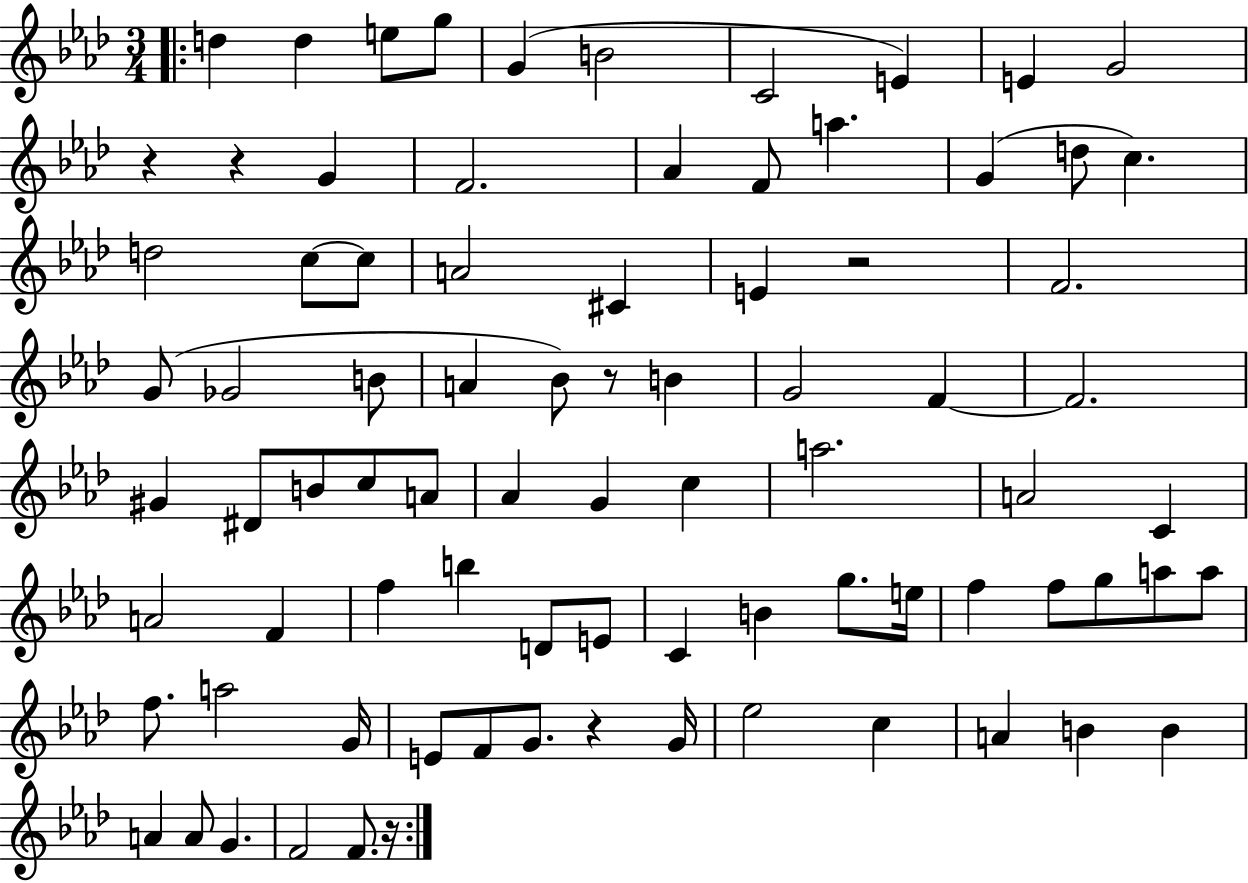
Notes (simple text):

D5/q D5/q E5/e G5/e G4/q B4/h C4/h E4/q E4/q G4/h R/q R/q G4/q F4/h. Ab4/q F4/e A5/q. G4/q D5/e C5/q. D5/h C5/e C5/e A4/h C#4/q E4/q R/h F4/h. G4/e Gb4/h B4/e A4/q Bb4/e R/e B4/q G4/h F4/q F4/h. G#4/q D#4/e B4/e C5/e A4/e Ab4/q G4/q C5/q A5/h. A4/h C4/q A4/h F4/q F5/q B5/q D4/e E4/e C4/q B4/q G5/e. E5/s F5/q F5/e G5/e A5/e A5/e F5/e. A5/h G4/s E4/e F4/e G4/e. R/q G4/s Eb5/h C5/q A4/q B4/q B4/q A4/q A4/e G4/q. F4/h F4/e. R/s